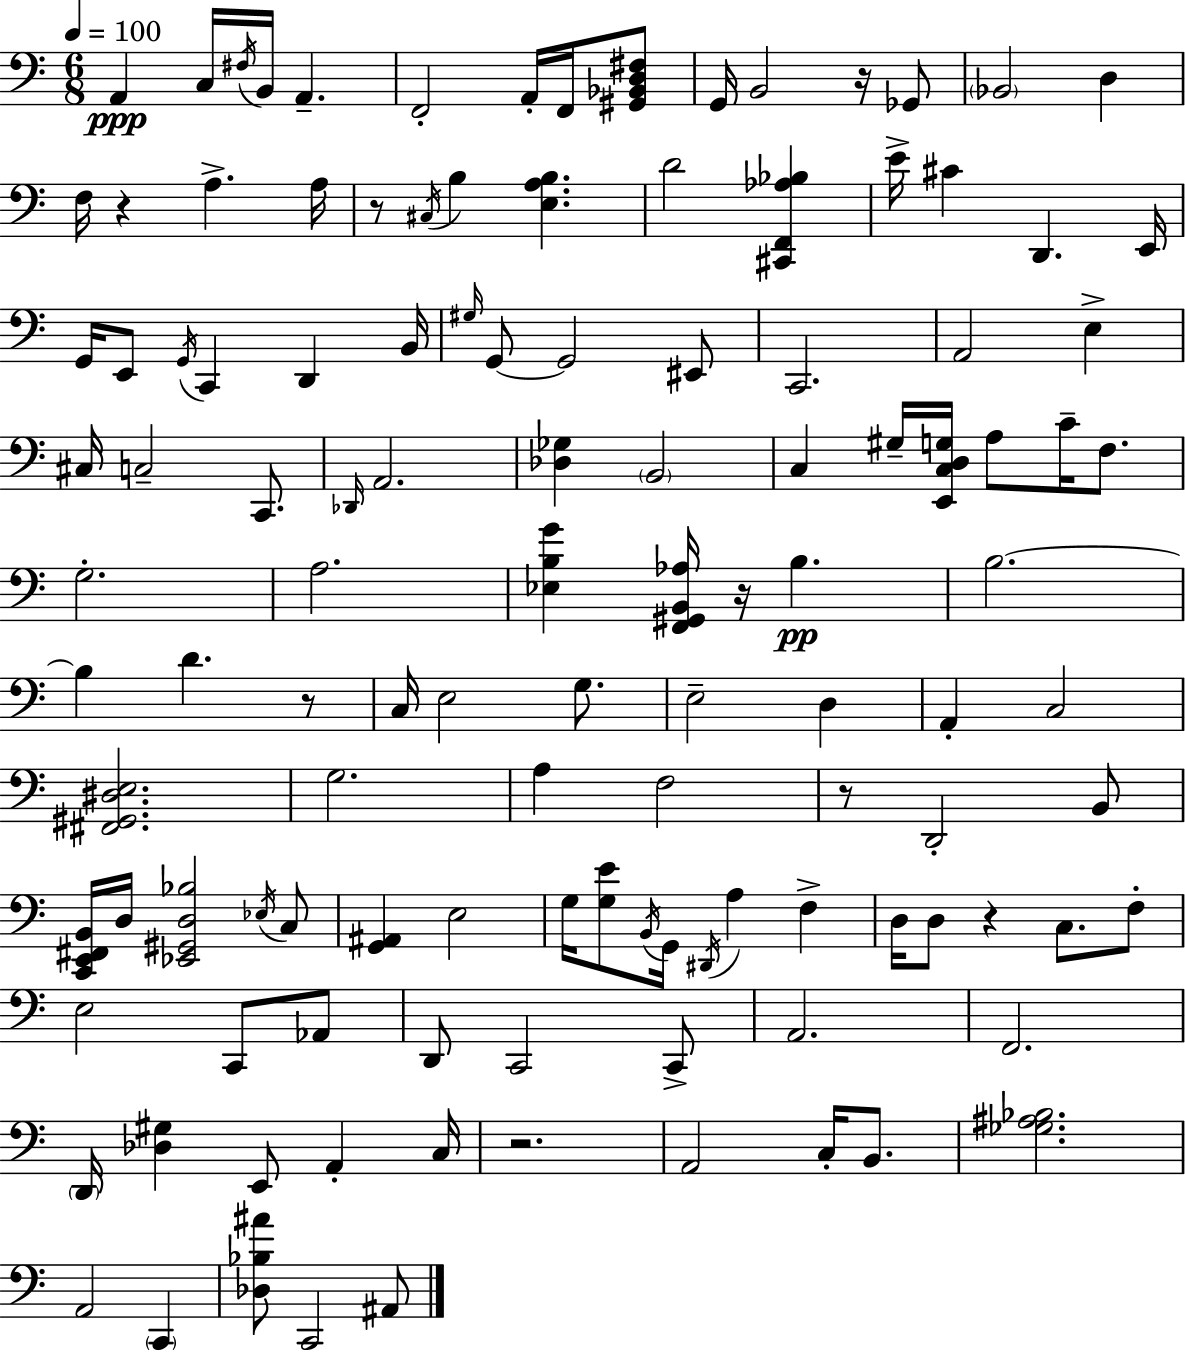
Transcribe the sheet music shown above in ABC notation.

X:1
T:
M:6/8
L:1/8
Q:1/4=100
K:Am clef=bass
!ppp!A,,2 C,/2 {/^F,/2} B,,/2 !tenuto!A,,3 | .F,,4 .A,,/2 F,,/2 [^G,,_B,,D,^F,] | G,,/2 B,,4 z/2 _G,, | _B,,4 D,2 |
F,/2 z2 !accent!A,3 A,/2 | z {/^C,/2} B,2 [E,A,B,]3 | D4 [^C,,F,,_A,_B,]2 | !accent!E/2 ^C2 D,,3 E,,/2 |
G,,/2 E,, {/G,,/2} C,,2 D,,2 B,,/2 | {^G,/2} =G,,- =G,,4 ^E,, | C,,6 | A,,4 !accent!E,2 |
^C,/2 !tenuto!=C,4 =C,,3/2 | {_D,,/2} A,,6 | [_D,_G,]2 B,,4 | C,2 !tenuto!^G,/2 [E,,C,D,=G,]/2 A, !tenuto!C/2 F,3/2 |
.G,6 | A,6 | [_E,B,G]2 [F,,^G,,B,,_A,]/2 z/2 !pp!B,3 | B,6- |
B,2 D3 z | C,/2 E,4 G,3/2 | !tenuto!E,4 D,2 | .A,,2 C,4 |
[^F,,^G,,^D,E,]6 | G,6 | A,2 F,4 | z .D,,4 B,, |
[C,,E,,^F,,B,,]/2 D,/2 [_E,,^G,,D,_B,]4 {/_E,/2} C, | [G,,^A,,]2 E,4 | G,/2 [G,E] {/B,,/2} G,,/2 {/^D,,/2} A,2 !accent!F,2 | D,/2 D, z2 C,3/2 .F, |
E,4 C,, _A,, | D,, C,,4 !accent!C,, | A,,6 | F,,6 |
D,,/2 [_D,^G,]2 E,, .A,,2 C,/2 | z6 | A,,4 .C,/2 B,,3/2 | [_G,^A,_B,]6 |
A,,4 C,,2 | [_D,_B,^A] C,,4 ^A,, |]